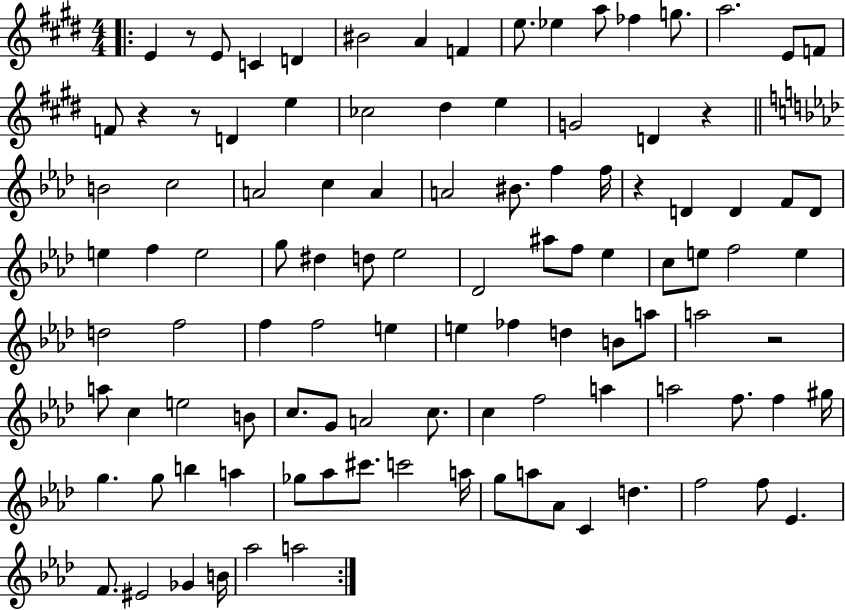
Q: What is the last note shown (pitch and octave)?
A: A5